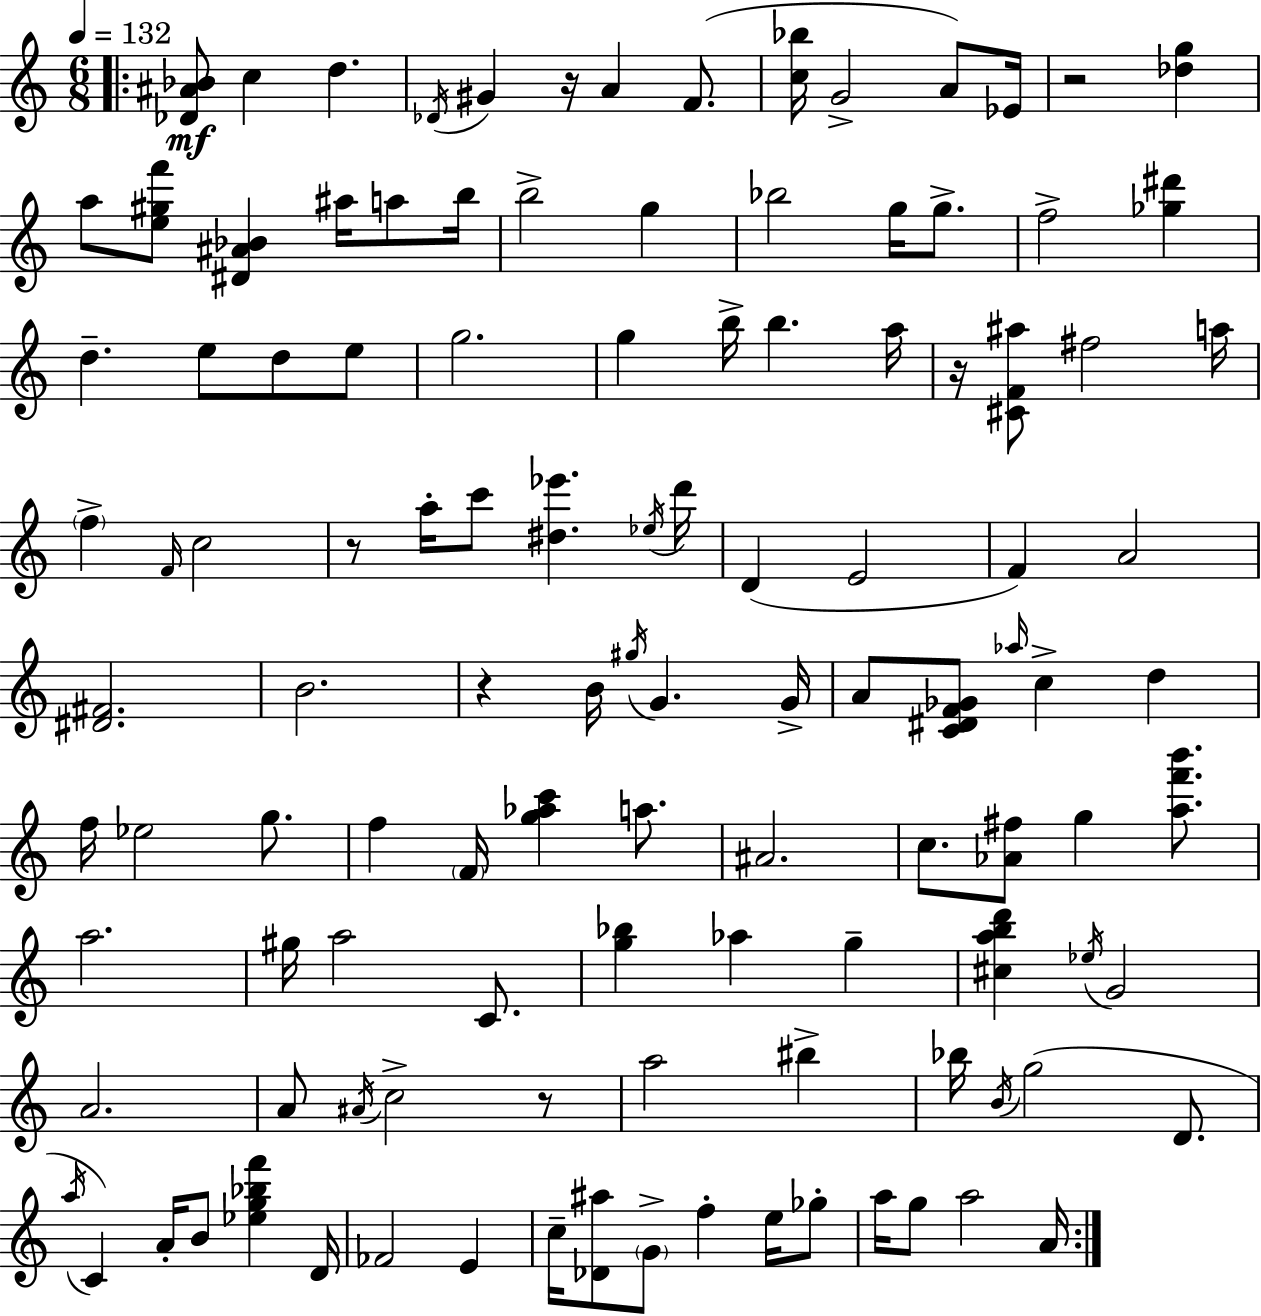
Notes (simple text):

[Db4,A#4,Bb4]/e C5/q D5/q. {Db4/s} G#4/q R/s A4/q F4/e. [C5,Bb5]/s G4/h A4/e Eb4/s R/h [Db5,G5]/q A5/e [E5,G#5,F6]/e [D#4,A#4,Bb4]/q A#5/s A5/e B5/s B5/h G5/q Bb5/h G5/s G5/e. F5/h [Gb5,D#6]/q D5/q. E5/e D5/e E5/e G5/h. G5/q B5/s B5/q. A5/s R/s [C#4,F4,A#5]/e F#5/h A5/s F5/q {F4/s} C5/h R/e A5/s C6/e [D#5,Eb6]/q. {Eb5/s} D6/s D4/q E4/h F4/q A4/h [D#4,F#4]/h. B4/h. R/q B4/s {G#5/s} G4/q. G4/s A4/e [C4,D#4,F4,Gb4]/e {Ab5/s} C5/q D5/q F5/s Eb5/h G5/e. F5/q F4/s [G5,Ab5,C6]/q A5/e. A#4/h. C5/e. [Ab4,F#5]/e G5/q [A5,F6,B6]/e. A5/h. G#5/s A5/h C4/e. [G5,Bb5]/q Ab5/q G5/q [C#5,A5,B5,D6]/q {Eb5/s} G4/h A4/h. A4/e {A#4/s} C5/h R/e A5/h B#5/q Bb5/s {B4/s} G5/h D4/e. {A5/s} C4/q A4/s B4/e [Eb5,G5,Bb5,F6]/q D4/s Fb4/h E4/q C5/s [Db4,A#5]/e G4/e F5/q E5/s Gb5/e A5/s G5/e A5/h A4/s